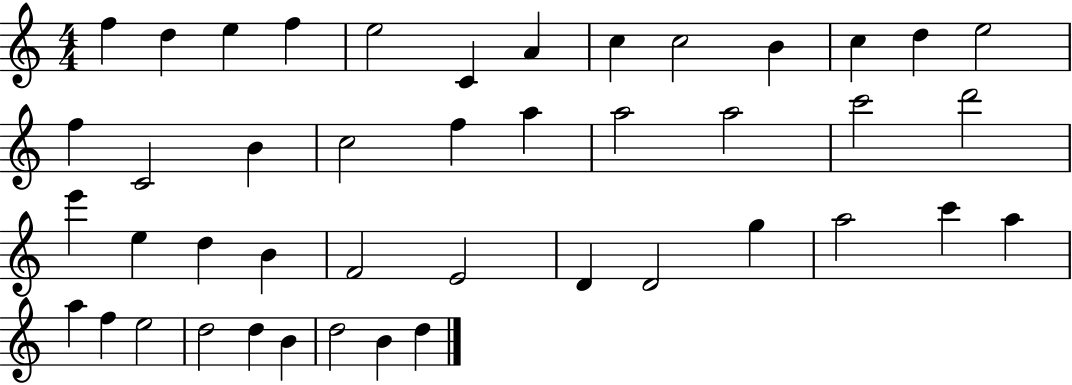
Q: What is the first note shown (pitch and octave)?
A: F5